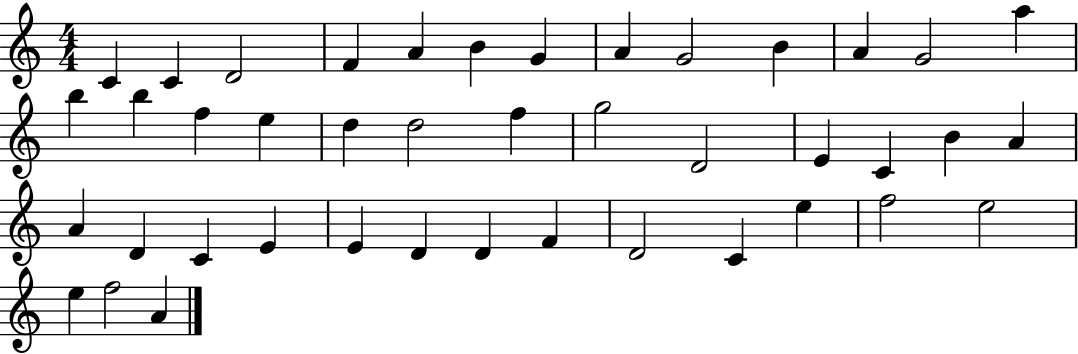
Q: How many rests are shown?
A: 0